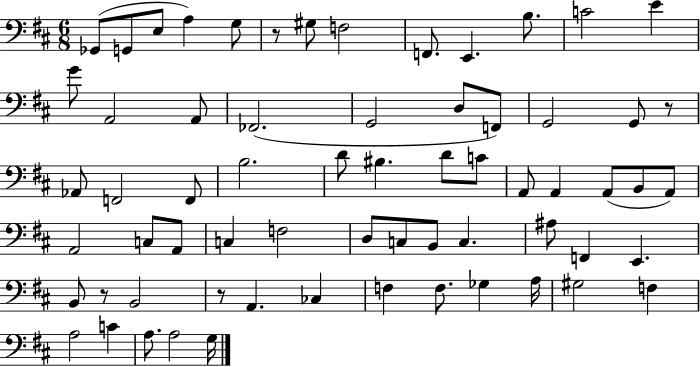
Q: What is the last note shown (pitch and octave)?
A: G3